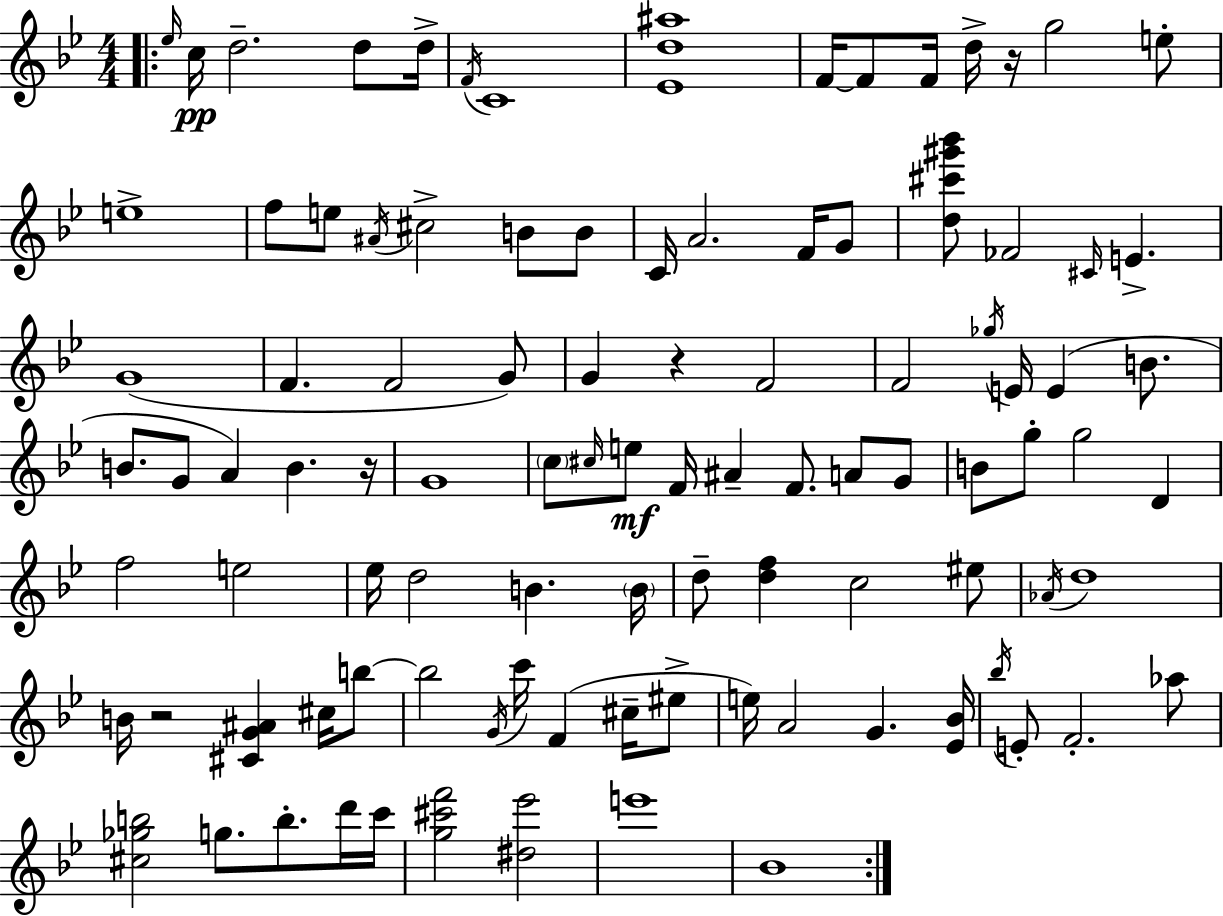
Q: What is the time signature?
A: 4/4